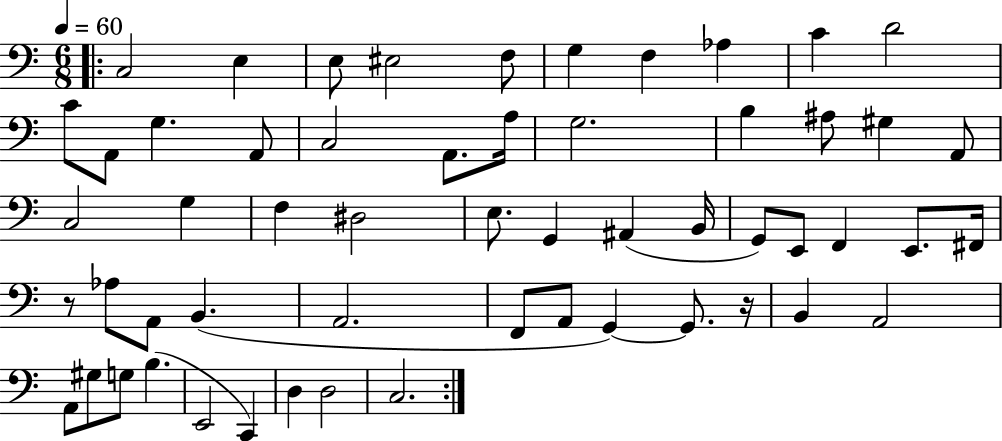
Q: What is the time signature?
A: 6/8